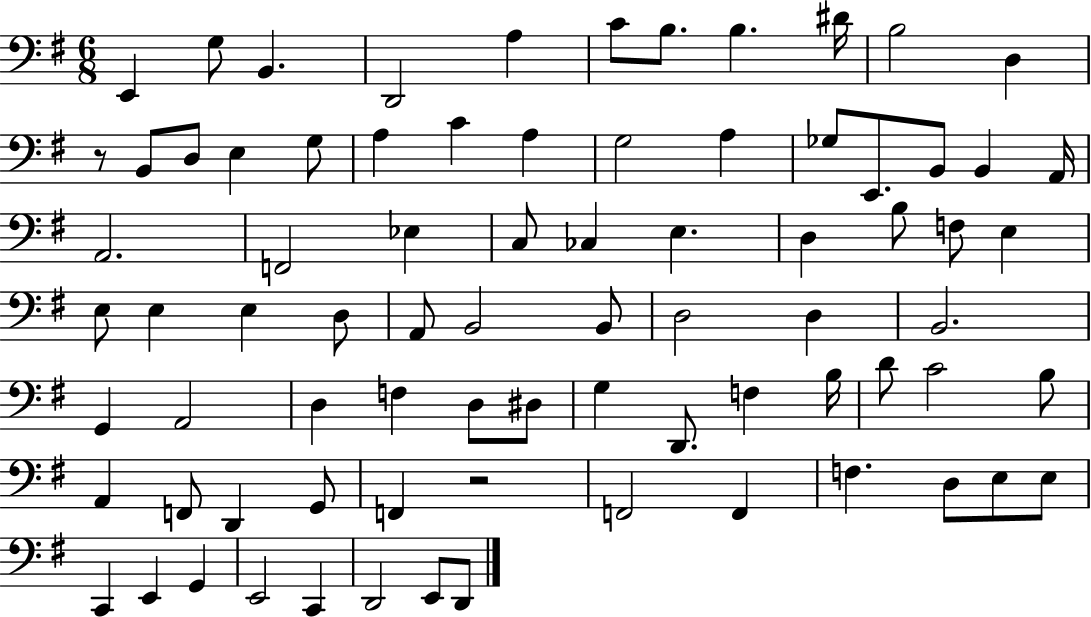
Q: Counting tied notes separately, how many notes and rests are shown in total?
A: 79